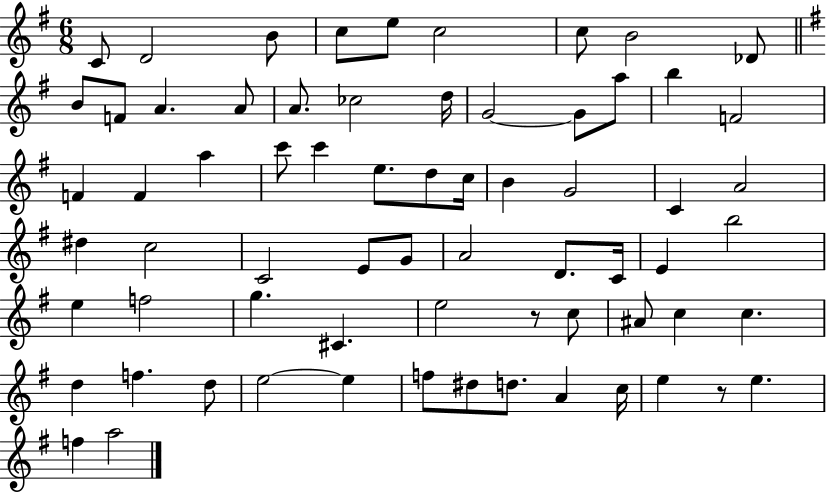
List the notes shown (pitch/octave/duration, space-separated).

C4/e D4/h B4/e C5/e E5/e C5/h C5/e B4/h Db4/e B4/e F4/e A4/q. A4/e A4/e. Cb5/h D5/s G4/h G4/e A5/e B5/q F4/h F4/q F4/q A5/q C6/e C6/q E5/e. D5/e C5/s B4/q G4/h C4/q A4/h D#5/q C5/h C4/h E4/e G4/e A4/h D4/e. C4/s E4/q B5/h E5/q F5/h G5/q. C#4/q. E5/h R/e C5/e A#4/e C5/q C5/q. D5/q F5/q. D5/e E5/h E5/q F5/e D#5/e D5/e. A4/q C5/s E5/q R/e E5/q. F5/q A5/h